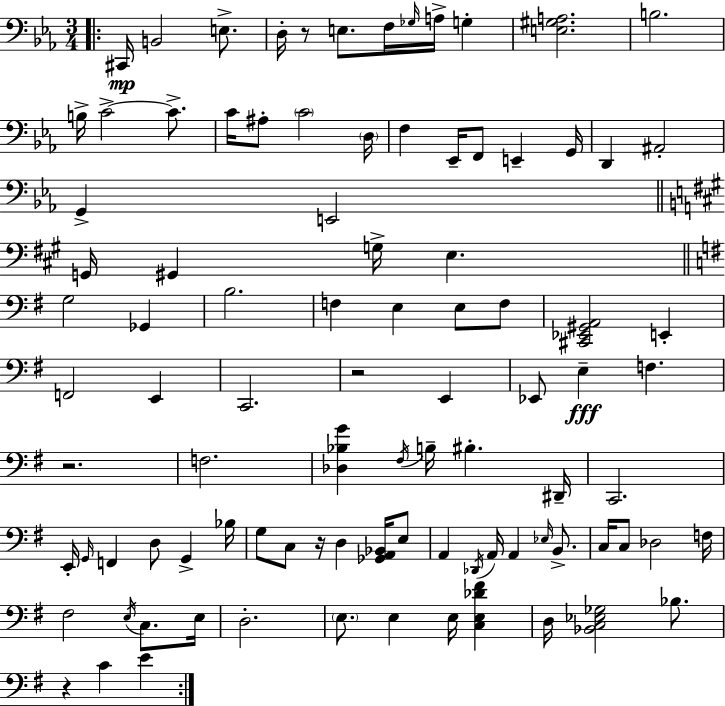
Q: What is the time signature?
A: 3/4